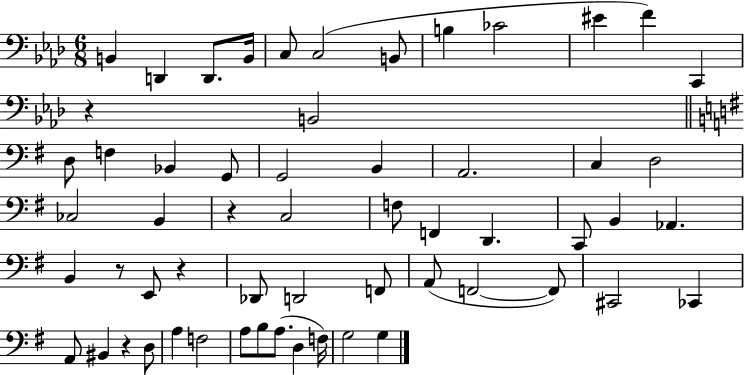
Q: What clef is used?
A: bass